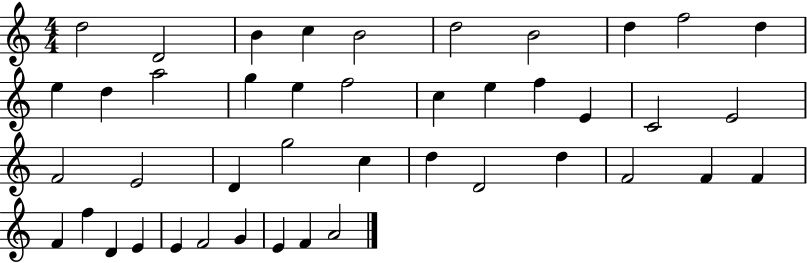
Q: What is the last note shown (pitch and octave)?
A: A4